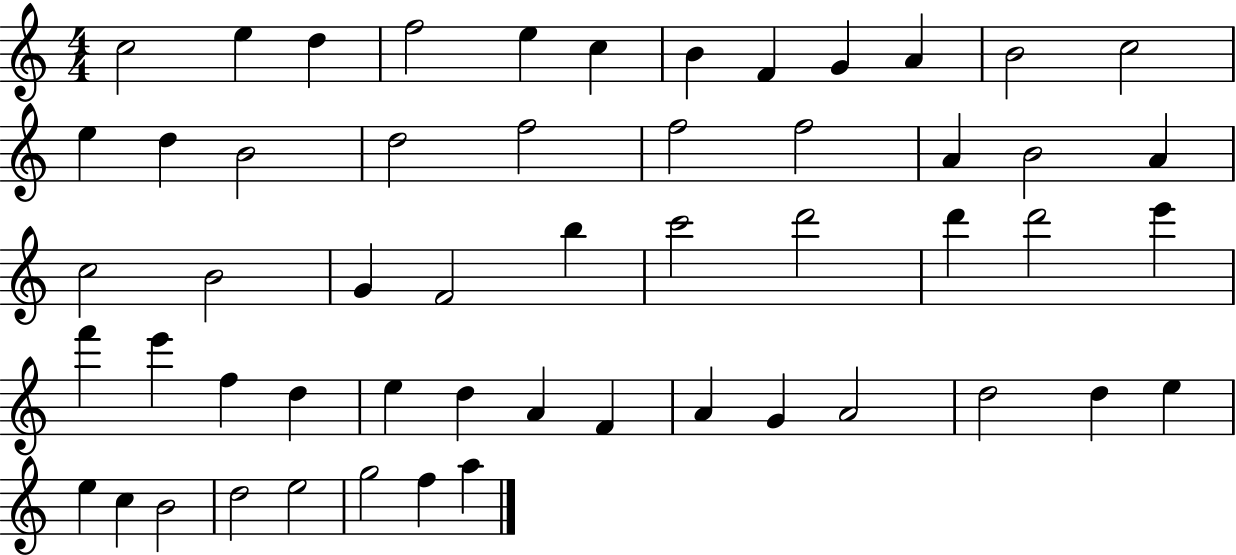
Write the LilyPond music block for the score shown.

{
  \clef treble
  \numericTimeSignature
  \time 4/4
  \key c \major
  c''2 e''4 d''4 | f''2 e''4 c''4 | b'4 f'4 g'4 a'4 | b'2 c''2 | \break e''4 d''4 b'2 | d''2 f''2 | f''2 f''2 | a'4 b'2 a'4 | \break c''2 b'2 | g'4 f'2 b''4 | c'''2 d'''2 | d'''4 d'''2 e'''4 | \break f'''4 e'''4 f''4 d''4 | e''4 d''4 a'4 f'4 | a'4 g'4 a'2 | d''2 d''4 e''4 | \break e''4 c''4 b'2 | d''2 e''2 | g''2 f''4 a''4 | \bar "|."
}